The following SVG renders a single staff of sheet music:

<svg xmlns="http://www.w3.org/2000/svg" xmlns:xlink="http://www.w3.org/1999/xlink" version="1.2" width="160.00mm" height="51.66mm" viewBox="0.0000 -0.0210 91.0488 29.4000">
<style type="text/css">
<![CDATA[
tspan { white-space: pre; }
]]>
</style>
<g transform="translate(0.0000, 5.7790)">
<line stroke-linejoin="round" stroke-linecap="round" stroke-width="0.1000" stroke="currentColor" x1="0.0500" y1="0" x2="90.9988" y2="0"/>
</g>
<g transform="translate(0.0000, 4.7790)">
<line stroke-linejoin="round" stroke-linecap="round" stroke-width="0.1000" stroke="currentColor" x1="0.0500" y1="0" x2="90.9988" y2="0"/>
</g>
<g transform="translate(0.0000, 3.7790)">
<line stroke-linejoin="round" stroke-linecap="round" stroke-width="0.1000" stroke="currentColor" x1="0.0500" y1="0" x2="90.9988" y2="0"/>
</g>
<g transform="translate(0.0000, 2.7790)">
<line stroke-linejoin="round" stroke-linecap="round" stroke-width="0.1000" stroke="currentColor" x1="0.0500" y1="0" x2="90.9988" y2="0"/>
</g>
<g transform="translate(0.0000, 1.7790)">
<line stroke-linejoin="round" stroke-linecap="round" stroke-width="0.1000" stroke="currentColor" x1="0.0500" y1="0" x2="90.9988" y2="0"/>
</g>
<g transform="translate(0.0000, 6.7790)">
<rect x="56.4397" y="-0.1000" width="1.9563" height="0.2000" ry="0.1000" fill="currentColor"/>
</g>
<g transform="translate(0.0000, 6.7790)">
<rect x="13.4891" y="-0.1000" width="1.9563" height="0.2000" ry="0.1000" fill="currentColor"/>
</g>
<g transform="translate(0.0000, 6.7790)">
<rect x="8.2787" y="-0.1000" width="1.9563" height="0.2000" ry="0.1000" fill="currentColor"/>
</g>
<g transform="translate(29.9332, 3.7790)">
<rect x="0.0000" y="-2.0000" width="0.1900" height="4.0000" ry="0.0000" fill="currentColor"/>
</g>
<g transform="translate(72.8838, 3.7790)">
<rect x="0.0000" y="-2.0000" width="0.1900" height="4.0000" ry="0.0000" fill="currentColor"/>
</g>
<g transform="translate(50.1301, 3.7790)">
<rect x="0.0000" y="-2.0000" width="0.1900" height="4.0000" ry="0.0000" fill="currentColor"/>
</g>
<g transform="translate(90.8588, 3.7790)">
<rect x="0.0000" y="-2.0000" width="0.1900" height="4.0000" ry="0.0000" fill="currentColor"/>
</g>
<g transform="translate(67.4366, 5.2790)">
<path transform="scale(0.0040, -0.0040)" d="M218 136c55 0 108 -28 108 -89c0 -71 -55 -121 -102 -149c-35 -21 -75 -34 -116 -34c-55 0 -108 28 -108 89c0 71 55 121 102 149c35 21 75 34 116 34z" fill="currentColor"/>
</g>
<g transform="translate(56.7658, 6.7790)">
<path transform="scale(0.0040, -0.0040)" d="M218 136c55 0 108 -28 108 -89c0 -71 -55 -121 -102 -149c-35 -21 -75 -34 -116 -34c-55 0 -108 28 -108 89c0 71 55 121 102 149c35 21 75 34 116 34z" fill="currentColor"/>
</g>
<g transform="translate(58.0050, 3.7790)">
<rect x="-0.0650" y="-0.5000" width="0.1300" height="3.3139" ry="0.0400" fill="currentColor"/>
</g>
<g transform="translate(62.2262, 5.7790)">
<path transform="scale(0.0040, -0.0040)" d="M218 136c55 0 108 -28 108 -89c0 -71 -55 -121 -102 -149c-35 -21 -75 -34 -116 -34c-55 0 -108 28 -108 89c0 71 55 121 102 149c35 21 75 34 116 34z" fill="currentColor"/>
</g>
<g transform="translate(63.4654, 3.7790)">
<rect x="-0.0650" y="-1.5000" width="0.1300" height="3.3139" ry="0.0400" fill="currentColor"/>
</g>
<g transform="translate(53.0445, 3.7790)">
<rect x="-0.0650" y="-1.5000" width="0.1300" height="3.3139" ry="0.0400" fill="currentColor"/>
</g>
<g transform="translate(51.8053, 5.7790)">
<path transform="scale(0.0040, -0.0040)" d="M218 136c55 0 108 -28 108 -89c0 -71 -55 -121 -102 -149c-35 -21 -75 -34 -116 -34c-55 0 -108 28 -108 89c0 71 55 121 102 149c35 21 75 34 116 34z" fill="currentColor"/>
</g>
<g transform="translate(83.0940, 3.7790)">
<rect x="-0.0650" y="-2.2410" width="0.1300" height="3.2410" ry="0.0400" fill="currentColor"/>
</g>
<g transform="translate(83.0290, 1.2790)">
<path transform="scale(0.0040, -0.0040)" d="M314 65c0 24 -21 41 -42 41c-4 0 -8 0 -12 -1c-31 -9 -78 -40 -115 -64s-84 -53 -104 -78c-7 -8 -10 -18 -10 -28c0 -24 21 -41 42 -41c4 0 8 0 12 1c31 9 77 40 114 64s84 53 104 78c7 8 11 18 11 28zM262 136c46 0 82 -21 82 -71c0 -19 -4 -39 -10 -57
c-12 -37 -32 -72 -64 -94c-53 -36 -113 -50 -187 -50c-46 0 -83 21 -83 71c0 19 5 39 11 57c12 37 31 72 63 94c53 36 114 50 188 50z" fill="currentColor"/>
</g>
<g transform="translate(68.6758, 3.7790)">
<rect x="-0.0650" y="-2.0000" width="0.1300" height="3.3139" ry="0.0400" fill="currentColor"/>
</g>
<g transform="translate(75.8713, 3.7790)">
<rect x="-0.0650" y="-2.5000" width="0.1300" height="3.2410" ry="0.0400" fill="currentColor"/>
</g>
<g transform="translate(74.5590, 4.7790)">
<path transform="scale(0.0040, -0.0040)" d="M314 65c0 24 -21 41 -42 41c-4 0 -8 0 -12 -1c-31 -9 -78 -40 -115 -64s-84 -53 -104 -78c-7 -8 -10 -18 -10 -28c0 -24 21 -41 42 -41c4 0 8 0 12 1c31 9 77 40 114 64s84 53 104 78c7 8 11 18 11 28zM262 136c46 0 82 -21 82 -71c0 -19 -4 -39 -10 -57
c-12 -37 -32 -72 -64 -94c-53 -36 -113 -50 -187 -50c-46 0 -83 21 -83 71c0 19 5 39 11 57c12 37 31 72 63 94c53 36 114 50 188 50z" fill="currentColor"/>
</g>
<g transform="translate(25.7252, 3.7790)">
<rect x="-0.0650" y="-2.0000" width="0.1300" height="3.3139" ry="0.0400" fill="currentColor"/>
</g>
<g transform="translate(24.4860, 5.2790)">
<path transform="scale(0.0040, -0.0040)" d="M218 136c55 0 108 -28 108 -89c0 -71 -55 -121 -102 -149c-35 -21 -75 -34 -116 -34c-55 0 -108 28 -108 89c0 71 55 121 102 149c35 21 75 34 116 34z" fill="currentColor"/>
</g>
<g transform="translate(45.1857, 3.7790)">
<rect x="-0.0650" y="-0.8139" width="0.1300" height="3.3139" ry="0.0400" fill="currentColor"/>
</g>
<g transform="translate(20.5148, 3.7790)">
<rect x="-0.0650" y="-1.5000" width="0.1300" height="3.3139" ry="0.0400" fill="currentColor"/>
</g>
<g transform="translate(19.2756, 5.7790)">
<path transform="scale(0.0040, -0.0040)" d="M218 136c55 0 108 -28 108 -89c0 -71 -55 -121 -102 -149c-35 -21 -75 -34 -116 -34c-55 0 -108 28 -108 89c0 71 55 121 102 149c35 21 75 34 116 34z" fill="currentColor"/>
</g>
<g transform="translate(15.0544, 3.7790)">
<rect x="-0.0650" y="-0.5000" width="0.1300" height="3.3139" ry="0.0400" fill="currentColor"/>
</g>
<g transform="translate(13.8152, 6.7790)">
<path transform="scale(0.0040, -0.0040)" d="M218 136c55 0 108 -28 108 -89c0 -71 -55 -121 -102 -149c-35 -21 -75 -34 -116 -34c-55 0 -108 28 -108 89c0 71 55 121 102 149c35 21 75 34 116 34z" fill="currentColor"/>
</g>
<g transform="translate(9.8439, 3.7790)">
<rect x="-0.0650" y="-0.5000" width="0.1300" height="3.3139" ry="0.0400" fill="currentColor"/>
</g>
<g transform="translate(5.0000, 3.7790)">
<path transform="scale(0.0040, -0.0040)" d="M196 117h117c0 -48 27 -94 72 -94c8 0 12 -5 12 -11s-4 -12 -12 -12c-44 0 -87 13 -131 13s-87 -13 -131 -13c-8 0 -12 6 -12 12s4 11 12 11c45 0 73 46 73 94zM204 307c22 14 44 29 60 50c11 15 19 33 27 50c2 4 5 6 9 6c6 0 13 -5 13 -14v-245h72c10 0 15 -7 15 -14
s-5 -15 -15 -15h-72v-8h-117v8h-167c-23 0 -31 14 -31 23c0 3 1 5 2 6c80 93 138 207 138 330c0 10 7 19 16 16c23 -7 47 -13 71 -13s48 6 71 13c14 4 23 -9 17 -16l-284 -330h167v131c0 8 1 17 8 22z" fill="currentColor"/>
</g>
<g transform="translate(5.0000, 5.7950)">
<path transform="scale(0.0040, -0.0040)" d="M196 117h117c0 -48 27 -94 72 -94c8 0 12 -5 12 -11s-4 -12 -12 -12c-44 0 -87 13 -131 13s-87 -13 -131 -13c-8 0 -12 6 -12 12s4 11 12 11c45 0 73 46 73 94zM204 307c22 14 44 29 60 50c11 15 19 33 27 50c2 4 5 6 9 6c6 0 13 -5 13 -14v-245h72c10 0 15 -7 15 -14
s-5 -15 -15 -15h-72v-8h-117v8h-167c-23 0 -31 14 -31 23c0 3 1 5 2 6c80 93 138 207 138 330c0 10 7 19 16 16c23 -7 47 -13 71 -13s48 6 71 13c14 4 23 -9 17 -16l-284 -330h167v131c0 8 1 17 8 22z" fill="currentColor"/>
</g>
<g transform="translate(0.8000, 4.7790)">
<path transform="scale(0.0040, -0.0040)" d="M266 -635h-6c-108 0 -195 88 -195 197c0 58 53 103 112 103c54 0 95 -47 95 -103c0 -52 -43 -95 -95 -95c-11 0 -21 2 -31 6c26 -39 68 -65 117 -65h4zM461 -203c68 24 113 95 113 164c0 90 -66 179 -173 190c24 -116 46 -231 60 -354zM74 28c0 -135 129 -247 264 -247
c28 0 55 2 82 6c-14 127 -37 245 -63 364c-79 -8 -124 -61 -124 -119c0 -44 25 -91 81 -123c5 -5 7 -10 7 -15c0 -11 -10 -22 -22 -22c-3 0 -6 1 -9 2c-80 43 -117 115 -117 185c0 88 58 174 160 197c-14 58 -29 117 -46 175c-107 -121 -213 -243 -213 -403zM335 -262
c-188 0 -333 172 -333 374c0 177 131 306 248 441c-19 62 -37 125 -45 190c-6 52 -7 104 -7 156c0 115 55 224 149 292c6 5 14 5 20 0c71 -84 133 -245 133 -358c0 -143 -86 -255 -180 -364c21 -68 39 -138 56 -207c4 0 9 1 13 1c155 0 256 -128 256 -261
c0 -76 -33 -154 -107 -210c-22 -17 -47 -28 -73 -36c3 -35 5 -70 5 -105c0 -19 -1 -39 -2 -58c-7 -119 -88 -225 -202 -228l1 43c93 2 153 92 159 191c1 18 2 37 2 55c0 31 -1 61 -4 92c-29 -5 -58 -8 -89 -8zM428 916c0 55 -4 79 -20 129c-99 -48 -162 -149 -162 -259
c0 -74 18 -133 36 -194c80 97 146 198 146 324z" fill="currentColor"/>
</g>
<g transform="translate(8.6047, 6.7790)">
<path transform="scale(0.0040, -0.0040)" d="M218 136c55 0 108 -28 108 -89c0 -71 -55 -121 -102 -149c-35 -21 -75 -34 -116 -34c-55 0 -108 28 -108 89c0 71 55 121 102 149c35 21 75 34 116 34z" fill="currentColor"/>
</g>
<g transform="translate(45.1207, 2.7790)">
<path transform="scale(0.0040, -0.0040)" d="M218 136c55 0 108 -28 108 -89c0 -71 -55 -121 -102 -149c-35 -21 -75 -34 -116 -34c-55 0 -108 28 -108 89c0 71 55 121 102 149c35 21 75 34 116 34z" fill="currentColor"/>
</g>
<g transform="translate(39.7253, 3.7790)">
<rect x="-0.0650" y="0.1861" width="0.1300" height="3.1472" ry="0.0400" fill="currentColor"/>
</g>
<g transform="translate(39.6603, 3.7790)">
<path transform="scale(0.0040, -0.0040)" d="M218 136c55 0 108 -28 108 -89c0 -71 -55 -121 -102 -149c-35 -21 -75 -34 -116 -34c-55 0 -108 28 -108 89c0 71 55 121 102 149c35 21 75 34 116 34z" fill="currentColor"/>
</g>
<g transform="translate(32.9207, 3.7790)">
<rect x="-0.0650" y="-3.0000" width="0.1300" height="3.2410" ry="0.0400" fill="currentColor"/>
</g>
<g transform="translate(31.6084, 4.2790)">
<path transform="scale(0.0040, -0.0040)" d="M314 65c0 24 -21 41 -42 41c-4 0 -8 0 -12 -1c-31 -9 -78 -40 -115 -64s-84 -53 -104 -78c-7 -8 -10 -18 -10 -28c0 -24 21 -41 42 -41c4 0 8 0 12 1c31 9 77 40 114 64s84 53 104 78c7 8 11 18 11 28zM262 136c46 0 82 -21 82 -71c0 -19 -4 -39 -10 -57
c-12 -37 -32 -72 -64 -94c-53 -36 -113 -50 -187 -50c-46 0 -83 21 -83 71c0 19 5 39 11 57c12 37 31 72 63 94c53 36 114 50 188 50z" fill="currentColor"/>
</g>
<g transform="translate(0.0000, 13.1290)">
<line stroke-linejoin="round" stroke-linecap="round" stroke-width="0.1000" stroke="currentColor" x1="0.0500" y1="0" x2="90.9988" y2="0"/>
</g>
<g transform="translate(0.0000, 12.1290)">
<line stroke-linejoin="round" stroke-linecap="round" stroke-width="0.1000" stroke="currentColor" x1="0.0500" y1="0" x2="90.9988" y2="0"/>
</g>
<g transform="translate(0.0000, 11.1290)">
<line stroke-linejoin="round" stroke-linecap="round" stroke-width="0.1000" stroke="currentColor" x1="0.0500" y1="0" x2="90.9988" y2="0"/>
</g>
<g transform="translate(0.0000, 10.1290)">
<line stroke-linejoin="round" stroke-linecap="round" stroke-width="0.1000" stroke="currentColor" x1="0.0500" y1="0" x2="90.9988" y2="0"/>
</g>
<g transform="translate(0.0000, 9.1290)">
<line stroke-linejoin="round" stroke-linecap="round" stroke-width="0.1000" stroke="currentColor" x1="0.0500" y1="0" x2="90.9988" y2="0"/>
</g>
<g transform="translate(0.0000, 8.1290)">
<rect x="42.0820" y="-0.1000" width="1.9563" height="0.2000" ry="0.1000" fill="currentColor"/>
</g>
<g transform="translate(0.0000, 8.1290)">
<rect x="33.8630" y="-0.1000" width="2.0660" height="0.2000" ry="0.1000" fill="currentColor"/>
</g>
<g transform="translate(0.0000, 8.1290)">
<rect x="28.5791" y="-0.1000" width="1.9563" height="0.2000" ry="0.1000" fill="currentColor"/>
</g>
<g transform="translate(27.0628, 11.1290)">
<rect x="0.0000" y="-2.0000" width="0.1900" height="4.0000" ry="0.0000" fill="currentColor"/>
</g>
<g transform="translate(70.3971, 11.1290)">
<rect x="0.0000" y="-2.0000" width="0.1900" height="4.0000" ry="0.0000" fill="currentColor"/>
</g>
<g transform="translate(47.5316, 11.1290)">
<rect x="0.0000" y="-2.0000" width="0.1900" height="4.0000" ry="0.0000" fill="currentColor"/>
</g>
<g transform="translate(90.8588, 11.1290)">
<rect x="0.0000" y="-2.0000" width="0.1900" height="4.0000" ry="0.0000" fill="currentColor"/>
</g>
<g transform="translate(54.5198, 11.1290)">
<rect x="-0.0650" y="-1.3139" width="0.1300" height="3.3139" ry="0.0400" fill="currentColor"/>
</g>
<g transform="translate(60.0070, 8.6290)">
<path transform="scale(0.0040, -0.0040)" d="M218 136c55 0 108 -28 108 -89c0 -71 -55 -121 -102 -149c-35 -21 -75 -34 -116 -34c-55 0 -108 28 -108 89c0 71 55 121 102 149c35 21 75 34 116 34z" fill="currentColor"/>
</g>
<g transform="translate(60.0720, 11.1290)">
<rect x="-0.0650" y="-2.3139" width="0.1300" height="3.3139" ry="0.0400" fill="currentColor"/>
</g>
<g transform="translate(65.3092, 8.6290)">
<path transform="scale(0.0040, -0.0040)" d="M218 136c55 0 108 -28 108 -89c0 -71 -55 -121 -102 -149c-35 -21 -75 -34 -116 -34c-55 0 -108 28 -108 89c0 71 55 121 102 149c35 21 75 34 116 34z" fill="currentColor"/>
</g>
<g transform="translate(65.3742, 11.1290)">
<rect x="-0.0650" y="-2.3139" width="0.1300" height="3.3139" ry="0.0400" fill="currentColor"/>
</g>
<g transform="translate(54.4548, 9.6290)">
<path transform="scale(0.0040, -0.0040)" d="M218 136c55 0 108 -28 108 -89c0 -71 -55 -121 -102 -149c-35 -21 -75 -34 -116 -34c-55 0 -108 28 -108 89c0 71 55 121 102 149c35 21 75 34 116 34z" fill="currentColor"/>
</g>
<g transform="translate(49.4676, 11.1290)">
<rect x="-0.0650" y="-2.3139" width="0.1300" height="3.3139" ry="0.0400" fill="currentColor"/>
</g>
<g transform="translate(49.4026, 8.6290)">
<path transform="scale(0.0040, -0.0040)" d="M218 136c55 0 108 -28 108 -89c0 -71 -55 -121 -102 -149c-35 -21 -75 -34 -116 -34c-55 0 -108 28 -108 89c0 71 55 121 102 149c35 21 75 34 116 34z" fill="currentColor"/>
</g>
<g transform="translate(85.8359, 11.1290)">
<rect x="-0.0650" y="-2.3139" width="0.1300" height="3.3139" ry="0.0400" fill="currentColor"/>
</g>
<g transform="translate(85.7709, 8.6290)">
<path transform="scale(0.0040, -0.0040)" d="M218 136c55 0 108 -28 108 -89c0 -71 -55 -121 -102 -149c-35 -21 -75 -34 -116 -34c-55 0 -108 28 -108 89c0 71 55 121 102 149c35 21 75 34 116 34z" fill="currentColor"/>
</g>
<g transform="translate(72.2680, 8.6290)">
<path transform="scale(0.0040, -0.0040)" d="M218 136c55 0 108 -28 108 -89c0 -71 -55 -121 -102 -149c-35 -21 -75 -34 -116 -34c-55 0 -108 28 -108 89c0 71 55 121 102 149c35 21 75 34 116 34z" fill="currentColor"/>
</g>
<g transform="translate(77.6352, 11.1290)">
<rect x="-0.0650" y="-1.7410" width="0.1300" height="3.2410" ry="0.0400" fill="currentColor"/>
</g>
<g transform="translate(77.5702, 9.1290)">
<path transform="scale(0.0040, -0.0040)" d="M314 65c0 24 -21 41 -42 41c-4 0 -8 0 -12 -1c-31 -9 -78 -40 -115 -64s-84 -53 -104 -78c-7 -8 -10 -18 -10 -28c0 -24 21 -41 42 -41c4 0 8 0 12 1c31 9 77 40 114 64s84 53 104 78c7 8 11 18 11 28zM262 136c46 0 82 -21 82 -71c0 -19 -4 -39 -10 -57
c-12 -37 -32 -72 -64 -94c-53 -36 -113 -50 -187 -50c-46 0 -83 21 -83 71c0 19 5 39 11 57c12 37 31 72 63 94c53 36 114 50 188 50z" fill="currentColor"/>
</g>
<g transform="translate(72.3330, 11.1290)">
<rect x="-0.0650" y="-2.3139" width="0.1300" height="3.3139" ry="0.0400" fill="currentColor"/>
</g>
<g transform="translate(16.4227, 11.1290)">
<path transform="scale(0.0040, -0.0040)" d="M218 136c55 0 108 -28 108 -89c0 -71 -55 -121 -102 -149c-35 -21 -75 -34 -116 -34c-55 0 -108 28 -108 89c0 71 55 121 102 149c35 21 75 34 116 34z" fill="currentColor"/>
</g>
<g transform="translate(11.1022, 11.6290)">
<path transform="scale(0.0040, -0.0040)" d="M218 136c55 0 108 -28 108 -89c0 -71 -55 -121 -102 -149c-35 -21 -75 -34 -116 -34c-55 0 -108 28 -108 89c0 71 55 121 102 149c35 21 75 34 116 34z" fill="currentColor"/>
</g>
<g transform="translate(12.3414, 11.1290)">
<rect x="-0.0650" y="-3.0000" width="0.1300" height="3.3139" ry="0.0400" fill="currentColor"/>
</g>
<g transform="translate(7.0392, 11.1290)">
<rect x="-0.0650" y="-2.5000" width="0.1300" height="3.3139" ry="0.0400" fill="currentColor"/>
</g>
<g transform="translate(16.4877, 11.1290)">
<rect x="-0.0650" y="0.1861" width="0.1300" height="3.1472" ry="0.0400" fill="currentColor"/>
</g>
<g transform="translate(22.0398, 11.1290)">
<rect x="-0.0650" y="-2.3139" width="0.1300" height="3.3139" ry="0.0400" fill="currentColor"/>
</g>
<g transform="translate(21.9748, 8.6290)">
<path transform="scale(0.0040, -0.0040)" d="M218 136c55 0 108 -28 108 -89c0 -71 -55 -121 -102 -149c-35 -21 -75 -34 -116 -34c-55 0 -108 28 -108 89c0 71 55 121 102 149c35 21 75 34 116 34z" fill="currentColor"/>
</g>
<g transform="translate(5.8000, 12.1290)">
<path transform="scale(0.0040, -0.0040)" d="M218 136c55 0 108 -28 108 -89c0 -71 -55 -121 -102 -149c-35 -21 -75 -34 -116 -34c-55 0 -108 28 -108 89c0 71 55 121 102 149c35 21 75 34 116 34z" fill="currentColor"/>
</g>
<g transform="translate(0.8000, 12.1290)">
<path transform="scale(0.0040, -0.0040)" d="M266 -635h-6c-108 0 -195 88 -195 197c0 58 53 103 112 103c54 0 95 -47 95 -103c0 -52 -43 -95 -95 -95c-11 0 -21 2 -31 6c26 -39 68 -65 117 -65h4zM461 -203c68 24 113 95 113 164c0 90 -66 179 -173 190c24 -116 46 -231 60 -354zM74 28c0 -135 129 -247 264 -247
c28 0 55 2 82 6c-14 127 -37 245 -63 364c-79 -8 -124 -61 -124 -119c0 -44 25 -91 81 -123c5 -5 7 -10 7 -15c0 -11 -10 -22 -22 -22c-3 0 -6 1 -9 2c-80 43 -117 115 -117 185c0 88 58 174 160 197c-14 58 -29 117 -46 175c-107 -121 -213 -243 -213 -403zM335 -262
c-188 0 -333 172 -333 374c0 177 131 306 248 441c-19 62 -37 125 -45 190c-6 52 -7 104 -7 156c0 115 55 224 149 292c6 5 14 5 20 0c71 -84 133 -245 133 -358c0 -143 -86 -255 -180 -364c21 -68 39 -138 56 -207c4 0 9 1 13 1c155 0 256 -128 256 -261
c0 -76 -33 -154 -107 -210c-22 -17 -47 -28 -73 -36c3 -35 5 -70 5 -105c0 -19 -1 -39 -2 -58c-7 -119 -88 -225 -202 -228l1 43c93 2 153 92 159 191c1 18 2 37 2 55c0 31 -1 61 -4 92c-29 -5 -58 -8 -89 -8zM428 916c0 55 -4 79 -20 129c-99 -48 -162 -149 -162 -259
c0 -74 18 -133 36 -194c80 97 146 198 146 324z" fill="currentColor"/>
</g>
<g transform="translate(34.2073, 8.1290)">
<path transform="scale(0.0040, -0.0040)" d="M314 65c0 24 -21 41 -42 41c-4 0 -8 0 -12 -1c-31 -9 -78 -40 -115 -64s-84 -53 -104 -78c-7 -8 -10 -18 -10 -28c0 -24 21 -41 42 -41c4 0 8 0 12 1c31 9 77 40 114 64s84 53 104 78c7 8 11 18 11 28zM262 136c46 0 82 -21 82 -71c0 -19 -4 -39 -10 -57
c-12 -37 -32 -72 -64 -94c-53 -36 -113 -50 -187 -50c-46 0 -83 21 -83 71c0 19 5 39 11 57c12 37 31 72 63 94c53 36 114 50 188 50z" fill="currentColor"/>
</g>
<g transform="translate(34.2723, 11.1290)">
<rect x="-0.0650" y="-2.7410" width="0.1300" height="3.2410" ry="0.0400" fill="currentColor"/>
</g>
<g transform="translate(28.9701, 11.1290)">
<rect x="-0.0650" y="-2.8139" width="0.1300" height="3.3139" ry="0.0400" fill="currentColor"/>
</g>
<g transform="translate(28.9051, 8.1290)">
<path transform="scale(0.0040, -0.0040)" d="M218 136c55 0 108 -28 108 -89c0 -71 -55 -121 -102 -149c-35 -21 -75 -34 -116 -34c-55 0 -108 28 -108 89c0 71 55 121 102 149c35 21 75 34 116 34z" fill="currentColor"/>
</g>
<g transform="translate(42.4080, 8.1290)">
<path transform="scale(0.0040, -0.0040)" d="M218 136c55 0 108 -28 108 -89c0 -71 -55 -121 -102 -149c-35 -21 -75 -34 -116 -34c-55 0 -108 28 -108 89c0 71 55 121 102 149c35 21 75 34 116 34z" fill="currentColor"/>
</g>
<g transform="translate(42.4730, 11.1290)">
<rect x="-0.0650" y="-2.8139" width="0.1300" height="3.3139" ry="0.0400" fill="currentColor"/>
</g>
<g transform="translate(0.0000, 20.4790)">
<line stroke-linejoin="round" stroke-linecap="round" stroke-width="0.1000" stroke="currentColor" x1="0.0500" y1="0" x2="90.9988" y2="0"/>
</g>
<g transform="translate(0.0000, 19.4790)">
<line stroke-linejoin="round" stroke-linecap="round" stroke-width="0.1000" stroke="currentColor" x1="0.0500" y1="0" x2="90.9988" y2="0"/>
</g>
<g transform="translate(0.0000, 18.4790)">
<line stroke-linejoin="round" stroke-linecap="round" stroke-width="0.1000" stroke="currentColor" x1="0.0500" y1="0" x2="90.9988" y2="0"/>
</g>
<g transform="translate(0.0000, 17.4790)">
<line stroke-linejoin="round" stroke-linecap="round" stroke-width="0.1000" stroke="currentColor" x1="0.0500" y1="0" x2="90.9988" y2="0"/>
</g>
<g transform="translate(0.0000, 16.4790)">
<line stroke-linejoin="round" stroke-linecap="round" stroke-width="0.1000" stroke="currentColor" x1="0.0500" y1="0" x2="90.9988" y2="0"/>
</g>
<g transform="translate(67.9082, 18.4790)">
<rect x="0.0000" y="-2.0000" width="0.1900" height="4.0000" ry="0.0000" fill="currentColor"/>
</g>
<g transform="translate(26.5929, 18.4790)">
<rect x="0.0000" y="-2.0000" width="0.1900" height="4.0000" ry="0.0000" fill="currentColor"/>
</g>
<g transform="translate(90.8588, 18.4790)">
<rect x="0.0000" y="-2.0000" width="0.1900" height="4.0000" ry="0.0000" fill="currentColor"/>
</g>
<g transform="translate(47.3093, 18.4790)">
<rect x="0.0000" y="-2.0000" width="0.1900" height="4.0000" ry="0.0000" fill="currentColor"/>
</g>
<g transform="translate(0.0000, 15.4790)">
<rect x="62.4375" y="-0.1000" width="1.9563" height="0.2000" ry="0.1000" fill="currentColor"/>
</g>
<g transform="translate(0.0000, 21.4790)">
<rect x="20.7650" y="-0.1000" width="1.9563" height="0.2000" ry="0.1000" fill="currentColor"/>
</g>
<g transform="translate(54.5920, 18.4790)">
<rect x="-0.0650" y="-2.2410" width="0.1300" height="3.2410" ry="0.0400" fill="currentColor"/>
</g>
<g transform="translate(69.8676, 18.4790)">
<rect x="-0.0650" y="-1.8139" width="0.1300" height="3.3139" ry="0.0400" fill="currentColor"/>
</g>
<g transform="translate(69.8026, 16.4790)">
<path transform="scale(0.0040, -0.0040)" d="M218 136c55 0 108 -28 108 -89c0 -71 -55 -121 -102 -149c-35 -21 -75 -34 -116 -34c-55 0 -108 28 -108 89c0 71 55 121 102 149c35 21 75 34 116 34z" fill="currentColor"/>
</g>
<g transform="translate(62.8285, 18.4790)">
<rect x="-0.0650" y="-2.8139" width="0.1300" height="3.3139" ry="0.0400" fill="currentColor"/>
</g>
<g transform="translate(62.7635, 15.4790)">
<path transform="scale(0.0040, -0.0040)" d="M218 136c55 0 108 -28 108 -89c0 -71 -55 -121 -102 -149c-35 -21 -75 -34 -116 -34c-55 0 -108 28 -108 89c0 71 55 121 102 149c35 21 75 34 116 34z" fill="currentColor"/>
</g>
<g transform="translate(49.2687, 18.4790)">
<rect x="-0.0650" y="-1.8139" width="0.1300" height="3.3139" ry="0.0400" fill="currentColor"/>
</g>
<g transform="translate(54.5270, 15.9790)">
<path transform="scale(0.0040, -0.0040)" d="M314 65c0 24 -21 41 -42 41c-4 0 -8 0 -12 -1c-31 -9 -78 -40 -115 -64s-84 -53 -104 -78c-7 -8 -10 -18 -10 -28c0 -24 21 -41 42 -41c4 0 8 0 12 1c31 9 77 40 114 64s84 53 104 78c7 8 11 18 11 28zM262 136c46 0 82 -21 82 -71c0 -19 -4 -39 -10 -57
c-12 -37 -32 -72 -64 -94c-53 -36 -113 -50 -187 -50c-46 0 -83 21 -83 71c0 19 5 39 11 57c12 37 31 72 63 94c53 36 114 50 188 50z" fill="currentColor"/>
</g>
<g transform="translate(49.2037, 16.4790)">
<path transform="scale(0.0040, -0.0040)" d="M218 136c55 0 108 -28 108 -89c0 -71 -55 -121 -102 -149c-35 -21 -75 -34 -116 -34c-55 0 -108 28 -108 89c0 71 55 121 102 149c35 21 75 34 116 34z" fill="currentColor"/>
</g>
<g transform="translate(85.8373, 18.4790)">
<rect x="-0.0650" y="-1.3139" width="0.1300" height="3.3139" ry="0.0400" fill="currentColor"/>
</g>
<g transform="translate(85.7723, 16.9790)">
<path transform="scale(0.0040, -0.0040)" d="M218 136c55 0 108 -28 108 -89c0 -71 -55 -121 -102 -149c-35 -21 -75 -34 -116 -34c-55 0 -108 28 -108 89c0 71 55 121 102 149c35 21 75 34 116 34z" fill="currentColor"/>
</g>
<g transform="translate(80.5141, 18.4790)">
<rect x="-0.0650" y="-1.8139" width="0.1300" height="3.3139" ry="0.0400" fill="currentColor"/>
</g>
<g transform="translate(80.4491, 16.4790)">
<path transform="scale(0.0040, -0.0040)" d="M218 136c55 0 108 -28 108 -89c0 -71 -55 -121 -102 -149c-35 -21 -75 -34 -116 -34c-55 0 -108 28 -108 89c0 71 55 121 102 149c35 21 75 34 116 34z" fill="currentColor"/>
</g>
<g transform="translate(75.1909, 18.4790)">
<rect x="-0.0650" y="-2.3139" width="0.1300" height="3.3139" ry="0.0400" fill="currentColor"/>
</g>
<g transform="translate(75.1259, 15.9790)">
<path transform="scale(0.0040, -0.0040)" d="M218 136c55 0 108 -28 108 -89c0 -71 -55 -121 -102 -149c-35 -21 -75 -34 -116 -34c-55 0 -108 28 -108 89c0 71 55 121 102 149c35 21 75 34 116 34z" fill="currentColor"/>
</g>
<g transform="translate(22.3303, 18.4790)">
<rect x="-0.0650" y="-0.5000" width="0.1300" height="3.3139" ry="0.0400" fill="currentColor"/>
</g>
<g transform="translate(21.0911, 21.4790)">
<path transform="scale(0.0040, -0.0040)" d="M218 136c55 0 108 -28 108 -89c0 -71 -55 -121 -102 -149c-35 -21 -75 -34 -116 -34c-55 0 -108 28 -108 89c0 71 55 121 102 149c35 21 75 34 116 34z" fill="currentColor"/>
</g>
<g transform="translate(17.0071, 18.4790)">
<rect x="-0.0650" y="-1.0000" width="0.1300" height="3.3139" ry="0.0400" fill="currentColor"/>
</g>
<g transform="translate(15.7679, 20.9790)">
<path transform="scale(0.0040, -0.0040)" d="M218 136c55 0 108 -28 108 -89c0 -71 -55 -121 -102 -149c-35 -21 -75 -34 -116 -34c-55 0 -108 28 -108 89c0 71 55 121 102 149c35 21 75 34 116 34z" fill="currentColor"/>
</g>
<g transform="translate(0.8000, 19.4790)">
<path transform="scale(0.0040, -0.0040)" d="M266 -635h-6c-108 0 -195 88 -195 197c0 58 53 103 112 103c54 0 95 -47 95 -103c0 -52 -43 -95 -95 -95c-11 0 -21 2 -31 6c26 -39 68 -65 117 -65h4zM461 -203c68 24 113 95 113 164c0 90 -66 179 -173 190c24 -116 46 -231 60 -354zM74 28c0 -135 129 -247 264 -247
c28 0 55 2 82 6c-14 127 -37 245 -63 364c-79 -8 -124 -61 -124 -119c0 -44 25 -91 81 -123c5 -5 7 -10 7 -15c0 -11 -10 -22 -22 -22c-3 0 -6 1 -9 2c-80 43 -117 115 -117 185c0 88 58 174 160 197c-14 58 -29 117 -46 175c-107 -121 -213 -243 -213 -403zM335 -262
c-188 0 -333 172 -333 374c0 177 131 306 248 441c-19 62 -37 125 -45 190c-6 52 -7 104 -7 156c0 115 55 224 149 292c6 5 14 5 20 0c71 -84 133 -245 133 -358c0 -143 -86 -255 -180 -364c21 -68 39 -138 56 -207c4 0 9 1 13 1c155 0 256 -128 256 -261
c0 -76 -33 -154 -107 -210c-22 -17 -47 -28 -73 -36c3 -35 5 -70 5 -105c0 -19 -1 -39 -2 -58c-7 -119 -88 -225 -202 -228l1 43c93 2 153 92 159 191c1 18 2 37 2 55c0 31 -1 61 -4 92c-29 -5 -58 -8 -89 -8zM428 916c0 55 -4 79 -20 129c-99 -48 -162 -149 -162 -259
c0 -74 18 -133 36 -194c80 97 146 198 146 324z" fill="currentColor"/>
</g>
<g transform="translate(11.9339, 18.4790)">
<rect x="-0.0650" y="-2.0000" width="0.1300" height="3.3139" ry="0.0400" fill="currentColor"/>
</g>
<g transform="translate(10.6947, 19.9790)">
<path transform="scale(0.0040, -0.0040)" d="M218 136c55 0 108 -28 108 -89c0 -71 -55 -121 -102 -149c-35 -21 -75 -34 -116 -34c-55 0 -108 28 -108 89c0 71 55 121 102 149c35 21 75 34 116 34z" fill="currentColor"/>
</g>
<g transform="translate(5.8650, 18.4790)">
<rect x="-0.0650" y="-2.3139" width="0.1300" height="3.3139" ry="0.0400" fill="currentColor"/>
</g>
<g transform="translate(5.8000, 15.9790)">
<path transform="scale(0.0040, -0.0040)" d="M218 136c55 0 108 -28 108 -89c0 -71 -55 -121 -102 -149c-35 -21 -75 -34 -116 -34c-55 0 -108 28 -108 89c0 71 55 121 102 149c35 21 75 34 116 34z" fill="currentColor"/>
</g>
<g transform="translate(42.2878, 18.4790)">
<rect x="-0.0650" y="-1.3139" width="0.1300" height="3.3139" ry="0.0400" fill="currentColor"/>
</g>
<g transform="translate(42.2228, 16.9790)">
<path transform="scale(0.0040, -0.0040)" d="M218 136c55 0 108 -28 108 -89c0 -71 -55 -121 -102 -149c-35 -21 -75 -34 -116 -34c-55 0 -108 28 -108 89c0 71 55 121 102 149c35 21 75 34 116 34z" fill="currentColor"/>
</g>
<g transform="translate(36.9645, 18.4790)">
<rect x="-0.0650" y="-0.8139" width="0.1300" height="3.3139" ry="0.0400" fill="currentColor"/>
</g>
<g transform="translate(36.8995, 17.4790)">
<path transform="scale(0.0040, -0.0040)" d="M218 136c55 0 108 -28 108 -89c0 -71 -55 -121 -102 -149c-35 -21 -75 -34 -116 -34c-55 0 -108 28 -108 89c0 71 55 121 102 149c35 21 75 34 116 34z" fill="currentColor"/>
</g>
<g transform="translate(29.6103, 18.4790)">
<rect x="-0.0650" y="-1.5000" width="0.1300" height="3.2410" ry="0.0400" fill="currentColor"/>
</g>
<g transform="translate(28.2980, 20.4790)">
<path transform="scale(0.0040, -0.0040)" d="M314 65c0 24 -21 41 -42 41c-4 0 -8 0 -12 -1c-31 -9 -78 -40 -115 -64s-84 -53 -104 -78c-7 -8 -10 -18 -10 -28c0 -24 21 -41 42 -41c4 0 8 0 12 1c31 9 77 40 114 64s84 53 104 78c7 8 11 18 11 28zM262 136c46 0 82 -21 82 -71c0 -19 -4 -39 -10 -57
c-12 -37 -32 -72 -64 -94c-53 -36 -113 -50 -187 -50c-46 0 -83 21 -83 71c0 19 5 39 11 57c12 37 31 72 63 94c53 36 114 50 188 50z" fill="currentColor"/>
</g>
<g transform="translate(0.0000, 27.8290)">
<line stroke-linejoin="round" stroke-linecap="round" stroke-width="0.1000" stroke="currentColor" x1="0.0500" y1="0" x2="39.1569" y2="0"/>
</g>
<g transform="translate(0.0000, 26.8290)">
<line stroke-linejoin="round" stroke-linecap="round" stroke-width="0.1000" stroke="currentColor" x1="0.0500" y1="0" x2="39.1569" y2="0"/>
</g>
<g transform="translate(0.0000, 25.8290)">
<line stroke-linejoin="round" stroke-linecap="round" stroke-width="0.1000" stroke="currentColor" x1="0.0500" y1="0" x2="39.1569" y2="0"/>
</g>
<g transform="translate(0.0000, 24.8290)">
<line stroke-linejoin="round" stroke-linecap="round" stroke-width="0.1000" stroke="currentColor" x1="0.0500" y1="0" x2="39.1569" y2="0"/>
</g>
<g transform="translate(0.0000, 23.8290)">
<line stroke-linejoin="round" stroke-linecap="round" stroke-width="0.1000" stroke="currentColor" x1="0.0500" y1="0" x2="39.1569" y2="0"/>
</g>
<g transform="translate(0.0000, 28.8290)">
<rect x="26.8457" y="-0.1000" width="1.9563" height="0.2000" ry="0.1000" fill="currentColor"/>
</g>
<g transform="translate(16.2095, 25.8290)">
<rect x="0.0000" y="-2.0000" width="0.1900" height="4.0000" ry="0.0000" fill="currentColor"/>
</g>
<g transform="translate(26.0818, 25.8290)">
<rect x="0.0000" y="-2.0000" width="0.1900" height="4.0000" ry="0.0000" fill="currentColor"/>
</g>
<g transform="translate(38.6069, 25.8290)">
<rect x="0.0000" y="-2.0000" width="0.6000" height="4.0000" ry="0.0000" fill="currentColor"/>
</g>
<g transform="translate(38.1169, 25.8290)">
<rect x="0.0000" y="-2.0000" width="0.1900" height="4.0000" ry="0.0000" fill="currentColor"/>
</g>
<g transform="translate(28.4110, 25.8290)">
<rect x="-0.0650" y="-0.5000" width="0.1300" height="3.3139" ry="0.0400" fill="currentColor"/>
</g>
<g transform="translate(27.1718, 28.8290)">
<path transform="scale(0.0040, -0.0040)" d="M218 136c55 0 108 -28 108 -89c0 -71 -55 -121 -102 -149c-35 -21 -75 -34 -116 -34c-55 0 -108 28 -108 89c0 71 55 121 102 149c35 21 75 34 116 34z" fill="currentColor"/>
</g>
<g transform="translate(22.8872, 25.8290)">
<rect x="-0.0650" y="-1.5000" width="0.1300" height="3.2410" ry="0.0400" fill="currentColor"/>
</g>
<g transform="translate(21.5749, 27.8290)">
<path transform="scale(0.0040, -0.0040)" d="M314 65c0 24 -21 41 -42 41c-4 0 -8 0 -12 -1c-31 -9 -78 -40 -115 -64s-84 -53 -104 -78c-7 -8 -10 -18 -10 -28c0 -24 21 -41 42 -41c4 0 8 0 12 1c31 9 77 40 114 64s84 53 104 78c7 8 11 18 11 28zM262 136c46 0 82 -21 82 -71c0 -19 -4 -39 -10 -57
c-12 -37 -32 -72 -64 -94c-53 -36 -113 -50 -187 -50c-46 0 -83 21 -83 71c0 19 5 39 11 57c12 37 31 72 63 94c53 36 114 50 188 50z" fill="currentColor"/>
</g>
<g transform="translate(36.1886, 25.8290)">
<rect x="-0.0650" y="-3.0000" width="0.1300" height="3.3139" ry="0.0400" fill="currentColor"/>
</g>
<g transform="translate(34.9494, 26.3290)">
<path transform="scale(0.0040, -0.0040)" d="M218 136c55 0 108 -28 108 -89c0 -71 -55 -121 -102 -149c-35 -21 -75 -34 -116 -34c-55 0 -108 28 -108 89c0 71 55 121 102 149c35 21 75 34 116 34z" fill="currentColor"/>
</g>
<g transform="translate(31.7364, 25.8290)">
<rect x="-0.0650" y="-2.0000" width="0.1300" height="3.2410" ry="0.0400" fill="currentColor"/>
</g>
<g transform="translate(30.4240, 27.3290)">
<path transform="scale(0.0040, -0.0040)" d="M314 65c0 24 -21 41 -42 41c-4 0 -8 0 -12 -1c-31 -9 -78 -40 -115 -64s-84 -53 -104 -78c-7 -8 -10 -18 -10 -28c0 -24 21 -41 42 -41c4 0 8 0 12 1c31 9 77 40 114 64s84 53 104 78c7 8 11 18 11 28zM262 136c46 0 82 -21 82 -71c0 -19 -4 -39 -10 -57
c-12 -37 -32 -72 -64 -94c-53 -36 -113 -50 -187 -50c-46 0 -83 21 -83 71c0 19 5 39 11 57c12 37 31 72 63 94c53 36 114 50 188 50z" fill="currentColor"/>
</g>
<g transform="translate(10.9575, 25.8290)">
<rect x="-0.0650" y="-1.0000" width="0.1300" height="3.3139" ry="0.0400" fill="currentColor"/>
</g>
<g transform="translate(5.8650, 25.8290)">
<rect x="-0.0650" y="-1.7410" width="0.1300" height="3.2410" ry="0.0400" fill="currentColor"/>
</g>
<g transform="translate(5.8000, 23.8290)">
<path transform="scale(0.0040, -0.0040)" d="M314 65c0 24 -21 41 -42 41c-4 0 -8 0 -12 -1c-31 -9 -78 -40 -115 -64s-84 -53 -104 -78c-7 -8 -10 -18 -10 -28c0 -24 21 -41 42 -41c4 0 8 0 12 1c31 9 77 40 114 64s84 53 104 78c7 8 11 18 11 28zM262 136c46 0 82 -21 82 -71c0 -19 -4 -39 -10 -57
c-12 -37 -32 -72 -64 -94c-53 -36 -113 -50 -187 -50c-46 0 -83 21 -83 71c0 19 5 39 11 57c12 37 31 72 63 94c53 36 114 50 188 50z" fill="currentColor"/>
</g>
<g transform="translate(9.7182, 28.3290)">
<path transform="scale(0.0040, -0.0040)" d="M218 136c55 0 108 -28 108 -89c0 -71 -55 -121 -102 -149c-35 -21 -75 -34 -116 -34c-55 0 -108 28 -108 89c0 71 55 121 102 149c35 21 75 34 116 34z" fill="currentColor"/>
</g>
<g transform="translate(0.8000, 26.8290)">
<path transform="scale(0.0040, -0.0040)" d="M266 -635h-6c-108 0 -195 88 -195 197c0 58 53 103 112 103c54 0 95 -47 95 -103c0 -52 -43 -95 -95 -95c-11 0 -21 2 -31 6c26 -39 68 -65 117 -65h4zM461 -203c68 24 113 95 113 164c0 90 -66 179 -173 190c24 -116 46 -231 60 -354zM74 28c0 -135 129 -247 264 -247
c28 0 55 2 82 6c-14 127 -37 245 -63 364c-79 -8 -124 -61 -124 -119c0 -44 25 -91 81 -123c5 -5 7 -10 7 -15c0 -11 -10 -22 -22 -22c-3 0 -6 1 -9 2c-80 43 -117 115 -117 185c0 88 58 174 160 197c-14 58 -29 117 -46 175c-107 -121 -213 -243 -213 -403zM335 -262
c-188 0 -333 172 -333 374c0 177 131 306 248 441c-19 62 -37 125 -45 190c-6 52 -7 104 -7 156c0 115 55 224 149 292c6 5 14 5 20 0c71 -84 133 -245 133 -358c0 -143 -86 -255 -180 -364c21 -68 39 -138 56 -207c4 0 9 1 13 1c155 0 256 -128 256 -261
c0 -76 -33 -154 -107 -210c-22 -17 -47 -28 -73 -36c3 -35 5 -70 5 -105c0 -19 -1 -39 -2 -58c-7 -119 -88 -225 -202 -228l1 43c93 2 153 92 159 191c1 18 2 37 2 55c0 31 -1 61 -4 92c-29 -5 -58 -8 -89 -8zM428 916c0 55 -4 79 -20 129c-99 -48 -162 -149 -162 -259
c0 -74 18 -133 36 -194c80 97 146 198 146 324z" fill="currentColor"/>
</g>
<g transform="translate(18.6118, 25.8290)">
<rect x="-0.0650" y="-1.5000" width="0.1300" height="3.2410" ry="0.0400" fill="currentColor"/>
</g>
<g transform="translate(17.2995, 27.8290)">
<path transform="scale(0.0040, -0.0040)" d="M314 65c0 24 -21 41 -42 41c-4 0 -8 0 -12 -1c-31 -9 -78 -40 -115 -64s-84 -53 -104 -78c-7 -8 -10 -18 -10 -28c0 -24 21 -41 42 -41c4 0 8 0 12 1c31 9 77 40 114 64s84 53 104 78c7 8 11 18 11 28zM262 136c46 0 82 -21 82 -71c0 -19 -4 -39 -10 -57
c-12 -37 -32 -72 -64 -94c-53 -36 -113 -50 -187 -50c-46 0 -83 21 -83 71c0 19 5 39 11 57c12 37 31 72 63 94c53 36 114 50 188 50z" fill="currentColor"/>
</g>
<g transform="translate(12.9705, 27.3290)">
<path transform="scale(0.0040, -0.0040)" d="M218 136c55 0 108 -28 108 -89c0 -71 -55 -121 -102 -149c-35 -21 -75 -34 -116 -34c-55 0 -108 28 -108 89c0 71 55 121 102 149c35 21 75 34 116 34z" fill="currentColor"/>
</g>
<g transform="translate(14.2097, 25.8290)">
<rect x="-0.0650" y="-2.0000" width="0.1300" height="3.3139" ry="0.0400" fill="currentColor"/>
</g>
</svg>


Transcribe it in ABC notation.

X:1
T:
M:4/4
L:1/8
K:C
C2 C2 E2 F2 | A4 B2 d2 | E2 C2 E2 F2 | G4 g4 |
G2 A2 B2 g2 | a2 a4 a2 | g2 e2 g2 g2 | g2 f4 g2 |
g2 F2 D2 C2 | E4 d2 e2 | f2 g4 a2 | f2 g2 f2 e2 |
f4 D2 F2 | E4 E4 | C2 F4 A2 |]